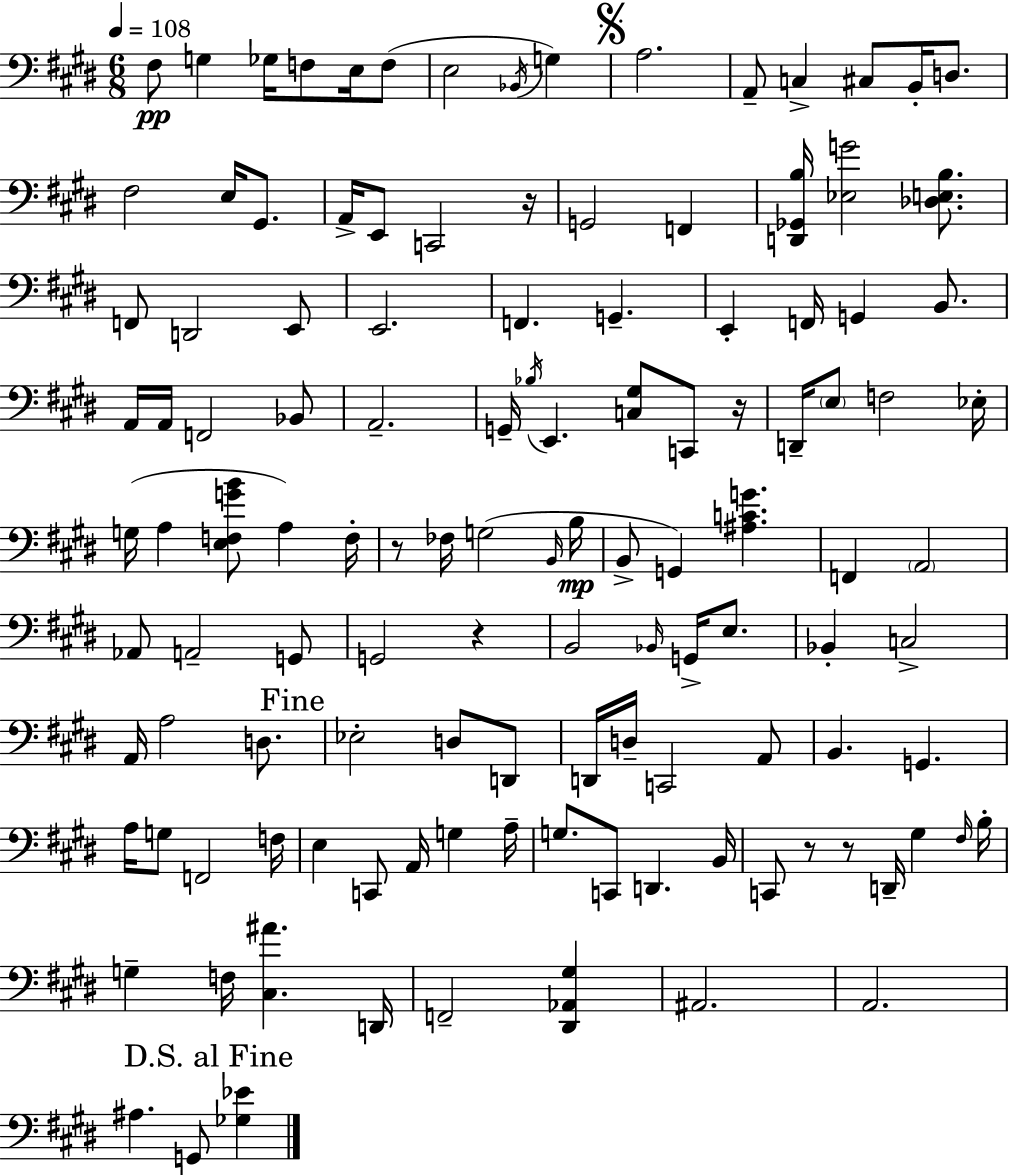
F#3/e G3/q Gb3/s F3/e E3/s F3/e E3/h {Bb2/s} G3/q A3/h. A2/e C3/q C#3/e B2/s D3/e. F#3/h E3/s G#2/e. A2/s E2/e C2/h R/s G2/h F2/q [D2,Gb2,B3]/s [Eb3,G4]/h [Db3,E3,B3]/e. F2/e D2/h E2/e E2/h. F2/q. G2/q. E2/q F2/s G2/q B2/e. A2/s A2/s F2/h Bb2/e A2/h. G2/s {Bb3/s} E2/q. [C3,G#3]/e C2/e R/s D2/s E3/e F3/h Eb3/s G3/s A3/q [E3,F3,G4,B4]/e A3/q F3/s R/e Fb3/s G3/h {B2/s} B3/s B2/e G2/q [A#3,C4,G4]/q. F2/q A2/h Ab2/e A2/h G2/e G2/h R/q B2/h {Bb2/s} G2/s E3/e. Bb2/q C3/h A2/s A3/h D3/e. Eb3/h D3/e D2/e D2/s D3/s C2/h A2/e B2/q. G2/q. A3/s G3/e F2/h F3/s E3/q C2/e A2/s G3/q A3/s G3/e. C2/e D2/q. B2/s C2/e R/e R/e D2/s G#3/q {F#3/s} B3/s G3/q F3/s [C#3,A#4]/q. D2/s F2/h [D#2,Ab2,G#3]/q A#2/h. A2/h. A#3/q. G2/e [Gb3,Eb4]/q